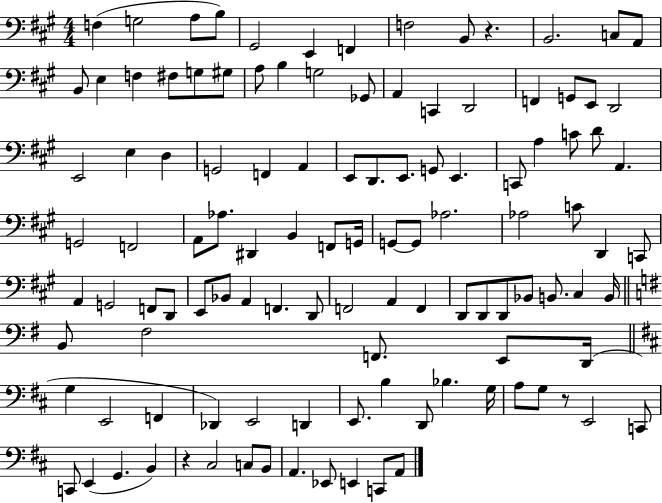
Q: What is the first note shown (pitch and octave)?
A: F3